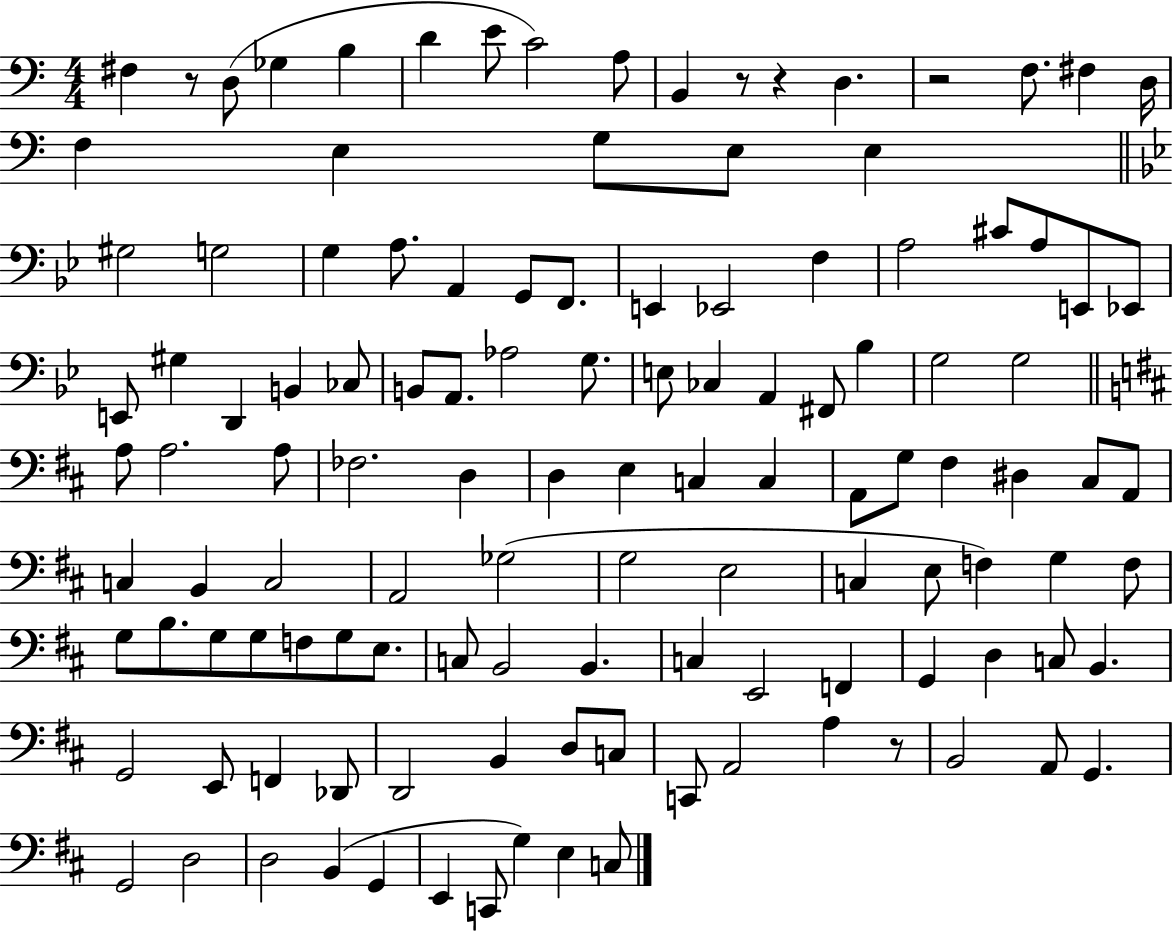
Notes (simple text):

F#3/q R/e D3/e Gb3/q B3/q D4/q E4/e C4/h A3/e B2/q R/e R/q D3/q. R/h F3/e. F#3/q D3/s F3/q E3/q G3/e E3/e E3/q G#3/h G3/h G3/q A3/e. A2/q G2/e F2/e. E2/q Eb2/h F3/q A3/h C#4/e A3/e E2/e Eb2/e E2/e G#3/q D2/q B2/q Cb3/e B2/e A2/e. Ab3/h G3/e. E3/e Cb3/q A2/q F#2/e Bb3/q G3/h G3/h A3/e A3/h. A3/e Fb3/h. D3/q D3/q E3/q C3/q C3/q A2/e G3/e F#3/q D#3/q C#3/e A2/e C3/q B2/q C3/h A2/h Gb3/h G3/h E3/h C3/q E3/e F3/q G3/q F3/e G3/e B3/e. G3/e G3/e F3/e G3/e E3/e. C3/e B2/h B2/q. C3/q E2/h F2/q G2/q D3/q C3/e B2/q. G2/h E2/e F2/q Db2/e D2/h B2/q D3/e C3/e C2/e A2/h A3/q R/e B2/h A2/e G2/q. G2/h D3/h D3/h B2/q G2/q E2/q C2/e G3/q E3/q C3/e